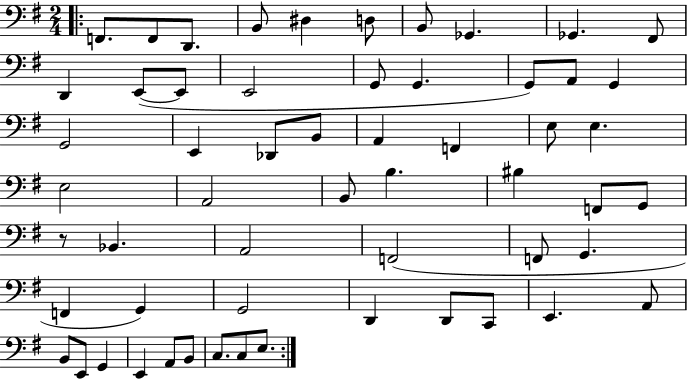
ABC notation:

X:1
T:
M:2/4
L:1/8
K:G clef=bass
|: =F,,3/2 =F,, D,,3/2 | B,, ^D,2 =D, | B,, _G,,3 | _G,,3 F,, |
D,,2 (E,,- E,, | E,,4 | G,, G,,3 | G,,) A,, G,,2 |
G,,4 | E,,2 _D,, B,, | A,,2 =F,,2 | E, E,3 |
E,4 | A,,4 | B,, B,3 | ^B,2 =F,, G,, |
z _B,,3 | A,,4 | (=F,,4 | =F,, G,,3 |
=F,,2 G,,2) | G,,4 | D,,2 D,, C,, | E,,3 A,, |
B,, E,, G,,2 | E,,2 A,, B,, | C,3/2 C, E,3/2 :|